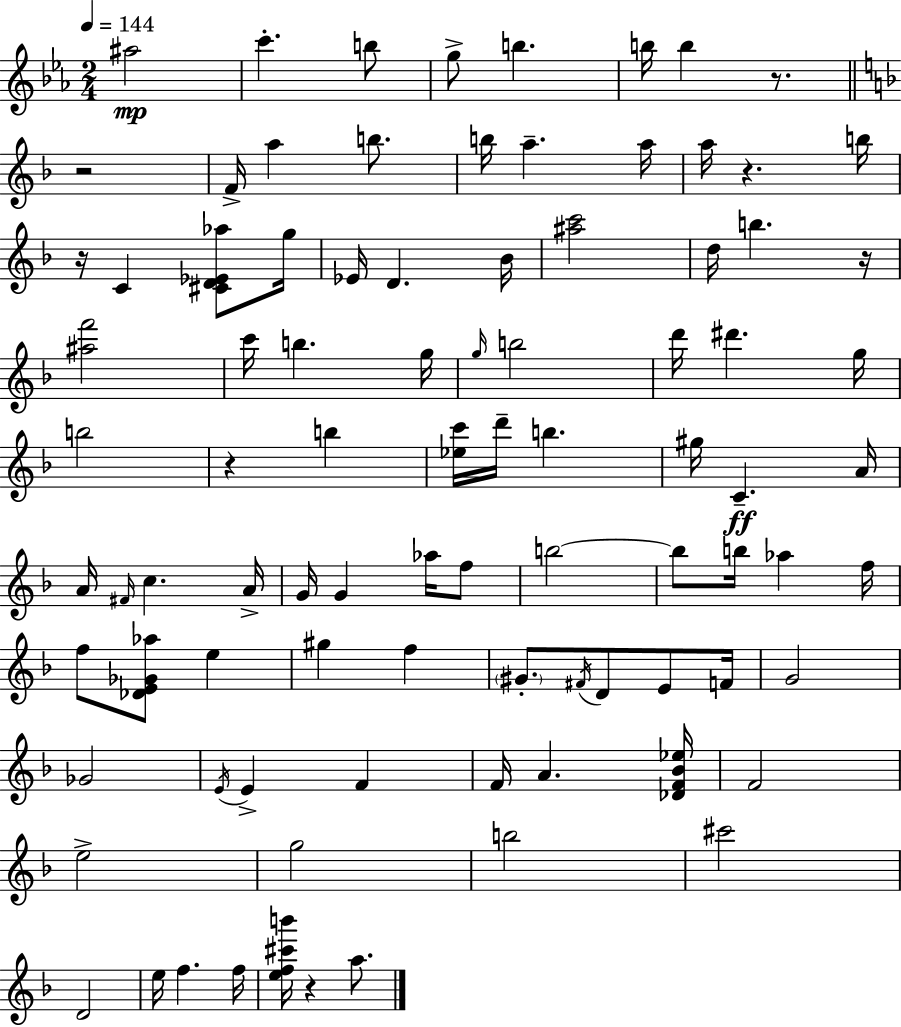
A#5/h C6/q. B5/e G5/e B5/q. B5/s B5/q R/e. R/h F4/s A5/q B5/e. B5/s A5/q. A5/s A5/s R/q. B5/s R/s C4/q [C#4,D4,Eb4,Ab5]/e G5/s Eb4/s D4/q. Bb4/s [A#5,C6]/h D5/s B5/q. R/s [A#5,F6]/h C6/s B5/q. G5/s {G5/s} B5/h D6/s D#6/q. G5/s B5/h R/q B5/q [Eb5,C6]/s D6/s B5/q. G#5/s C4/q. A4/s A4/s {F#4/s} C5/q. A4/s G4/s G4/q Ab5/s F5/e B5/h B5/e B5/s Ab5/q F5/s F5/e [Db4,E4,Gb4,Ab5]/e E5/q G#5/q F5/q G#4/e. {F#4/s} D4/e E4/e F4/s G4/h Gb4/h {E4/s} E4/q F4/q F4/s A4/q. [Db4,F4,Bb4,Eb5]/s F4/h E5/h G5/h B5/h C#6/h D4/h E5/s F5/q. F5/s [E5,F5,C#6,B6]/s R/q A5/e.